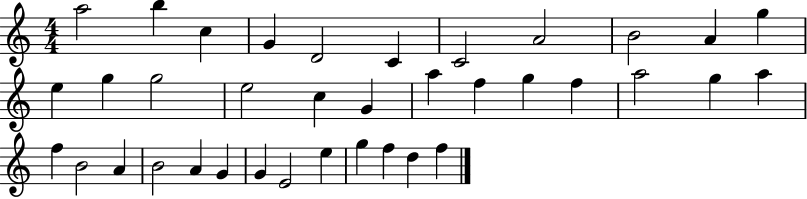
{
  \clef treble
  \numericTimeSignature
  \time 4/4
  \key c \major
  a''2 b''4 c''4 | g'4 d'2 c'4 | c'2 a'2 | b'2 a'4 g''4 | \break e''4 g''4 g''2 | e''2 c''4 g'4 | a''4 f''4 g''4 f''4 | a''2 g''4 a''4 | \break f''4 b'2 a'4 | b'2 a'4 g'4 | g'4 e'2 e''4 | g''4 f''4 d''4 f''4 | \break \bar "|."
}